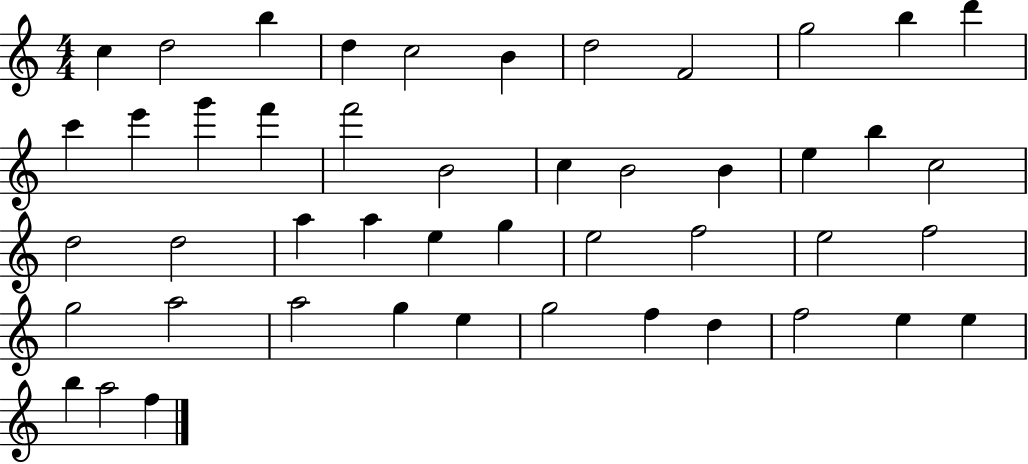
X:1
T:
M:4/4
L:1/8
K:C
c2 d4 b2 | d2 c4 B2 | d4 F4 | g4 b2 d'2 |
c'2 e'2 g'2 f'2 | f'4 B4 | c2 B4 B2 | e2 b2 c4 |
d4 d4 | a2 a2 e2 g2 | e4 f4 | e4 f4 |
g4 a4 | a4 g2 e2 | g4 f2 d2 | f4 e2 e2 |
b2 a4 f2 |]